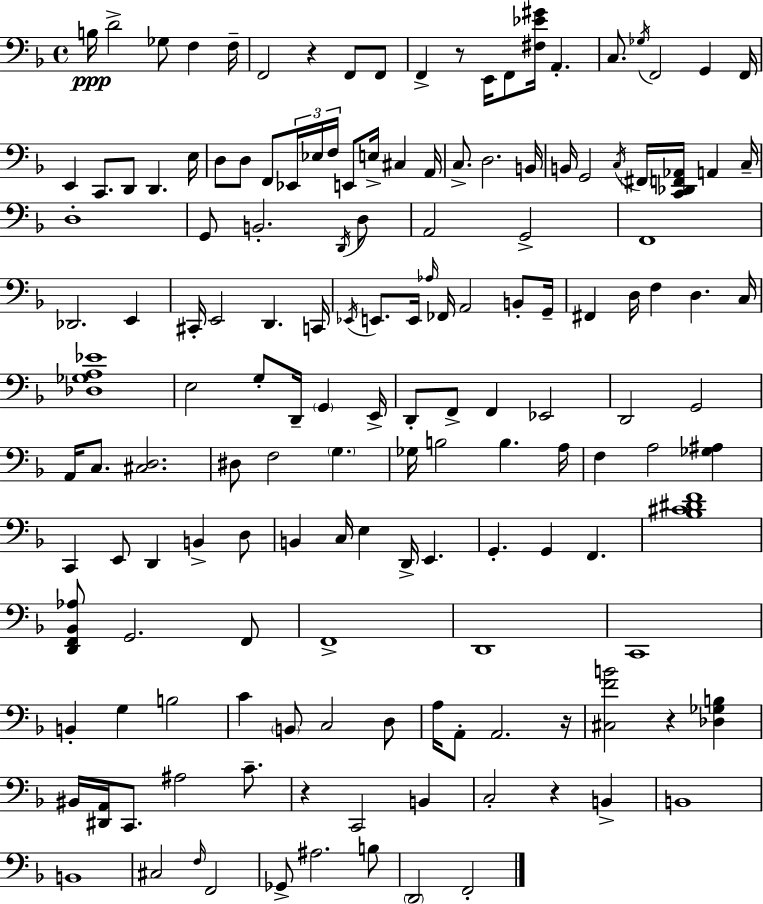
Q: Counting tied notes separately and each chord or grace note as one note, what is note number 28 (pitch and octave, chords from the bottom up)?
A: Eb3